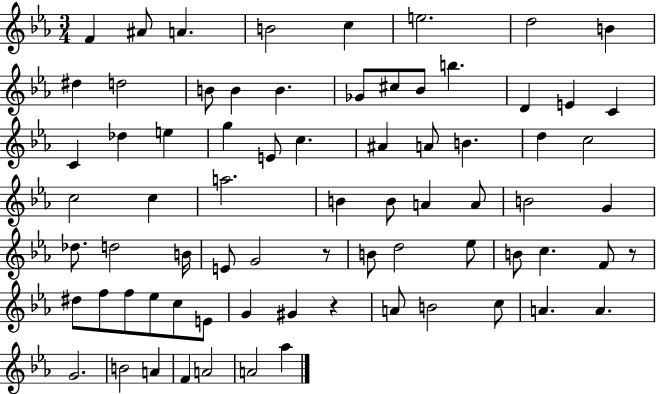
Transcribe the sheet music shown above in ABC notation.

X:1
T:
M:3/4
L:1/8
K:Eb
F2 ^A =A3 | =B4 c2 | =e6 | d4 =B2 |
^d2 =d4 | =B =B2 =B3 | _G ^c B =b3 | D2 =E2 C2 |
C2 _d2 =e2 | g2 =E c3 | ^A2 =A =B3 | d2 c4 |
c4 c2 | =a6 | =B2 =B =A2 =A | =B4 G2 |
_d3/2 =d4 =B/2 | =E G4 z | =B d4 e | =B c3 F z |
^d f f e c =E | G2 ^G2 z2 | =A =B4 c | =A3 =A3 |
G6 | =B4 =A2 | F2 =A4 | =A4 _a2 |]